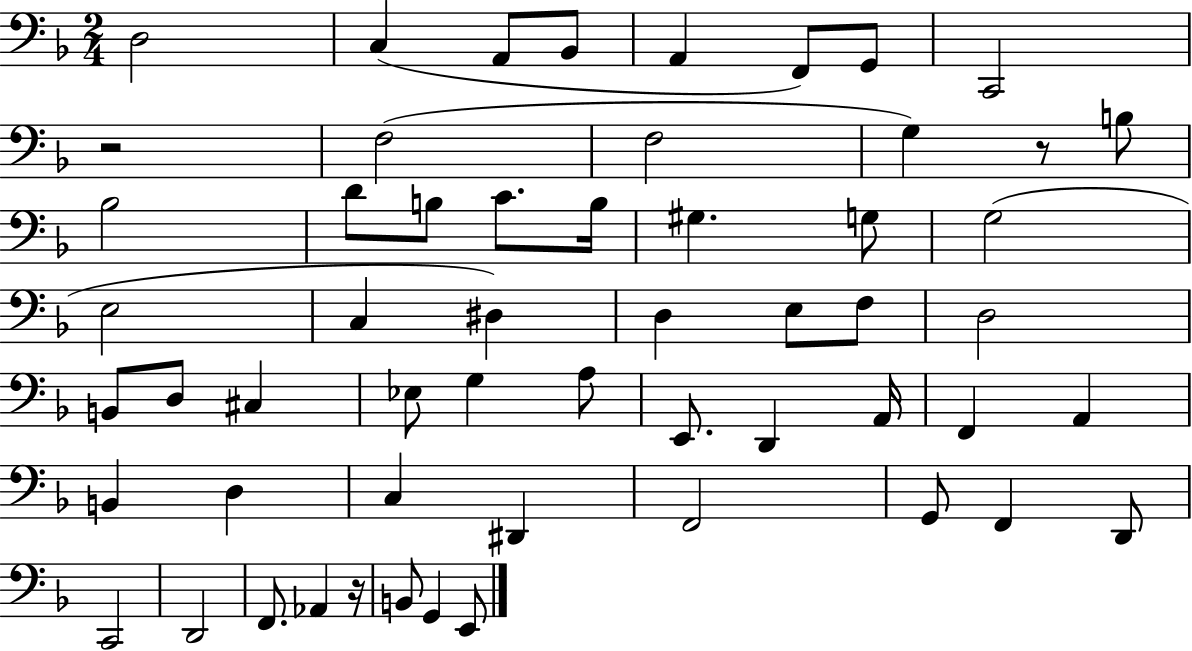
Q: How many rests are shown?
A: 3